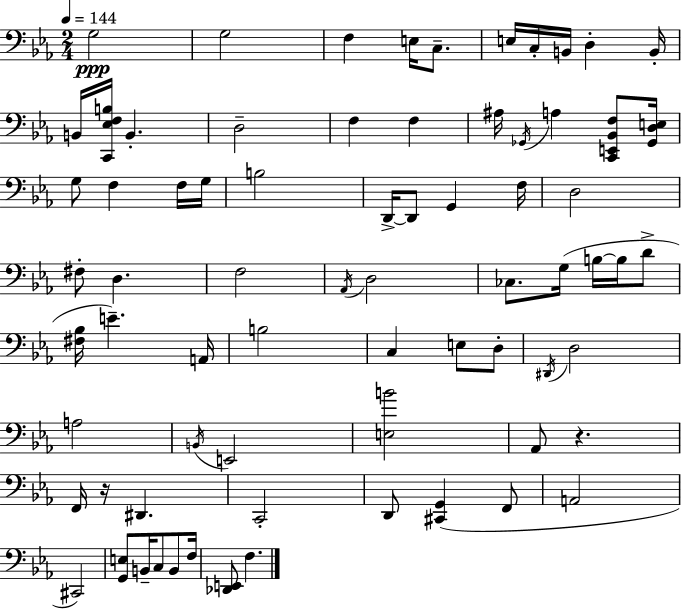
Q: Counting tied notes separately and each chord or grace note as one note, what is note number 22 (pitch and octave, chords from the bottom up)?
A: G3